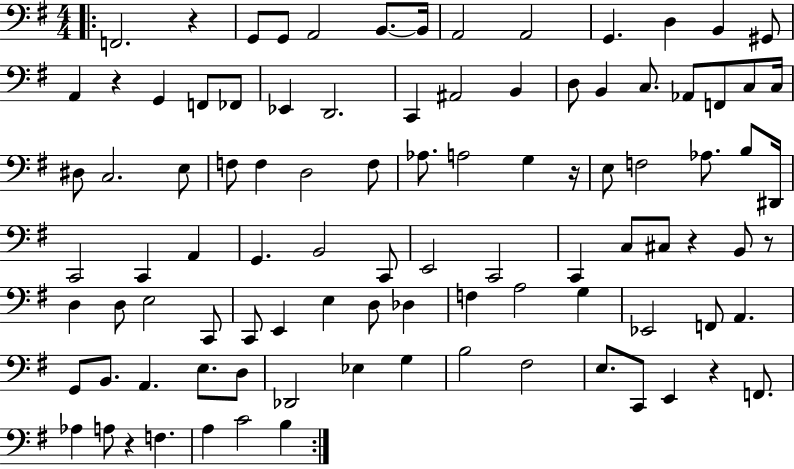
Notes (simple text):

F2/h. R/q G2/e G2/e A2/h B2/e. B2/s A2/h A2/h G2/q. D3/q B2/q G#2/e A2/q R/q G2/q F2/e Fb2/e Eb2/q D2/h. C2/q A#2/h B2/q D3/e B2/q C3/e. Ab2/e F2/e C3/e C3/s D#3/e C3/h. E3/e F3/e F3/q D3/h F3/e Ab3/e. A3/h G3/q R/s E3/e F3/h Ab3/e. B3/e D#2/s C2/h C2/q A2/q G2/q. B2/h C2/e E2/h C2/h C2/q C3/e C#3/e R/q B2/e R/e D3/q D3/e E3/h C2/e C2/e E2/q E3/q D3/e Db3/q F3/q A3/h G3/q Eb2/h F2/e A2/q. G2/e B2/e. A2/q. E3/e. D3/e Db2/h Eb3/q G3/q B3/h F#3/h E3/e. C2/e E2/q R/q F2/e. Ab3/q A3/e R/q F3/q. A3/q C4/h B3/q